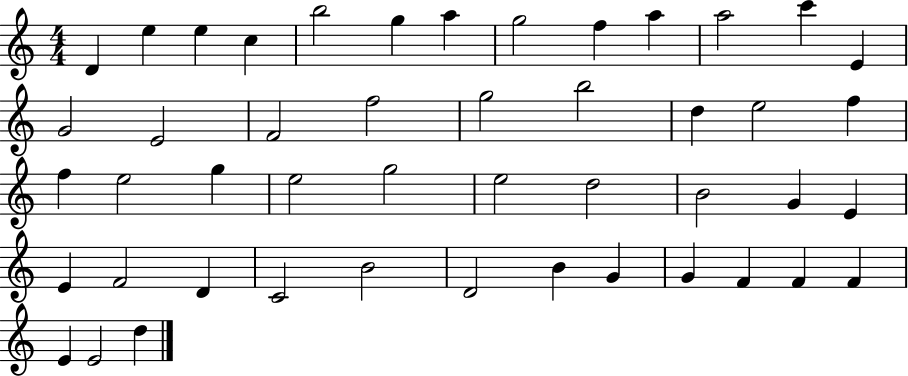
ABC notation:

X:1
T:
M:4/4
L:1/8
K:C
D2 e2 e2 c2 | b4 g2 a2 | g4 f2 a2 | a4 c'2 E2 |
G4 E4 | F4 f4 | g4 b4 | d2 e4 f2 |
f2 e4 g2 | e4 g4 | e4 d4 | B4 G2 E2 |
E2 F4 D2 | C4 B4 | D4 B2 G2 | G2 F2 F2 F2 |
E2 E4 d2 |]